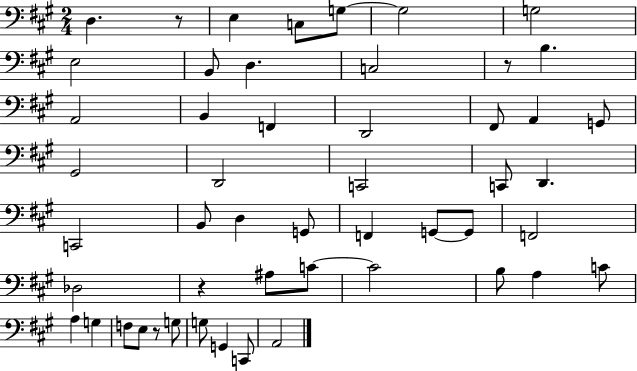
{
  \clef bass
  \numericTimeSignature
  \time 2/4
  \key a \major
  d4. r8 | e4 c8 g8~ | g2 | g2 | \break e2 | b,8 d4. | c2 | r8 b4. | \break a,2 | b,4 f,4 | d,2 | fis,8 a,4 g,8 | \break gis,2 | d,2 | c,2 | c,8 d,4. | \break c,2 | b,8 d4 g,8 | f,4 g,8~ g,8 | f,2 | \break des2 | r4 ais8 c'8~ | c'2 | b8 a4 c'8 | \break a4 g4 | f8 e8 r8 g8 | g8 g,4 c,8 | a,2 | \break \bar "|."
}